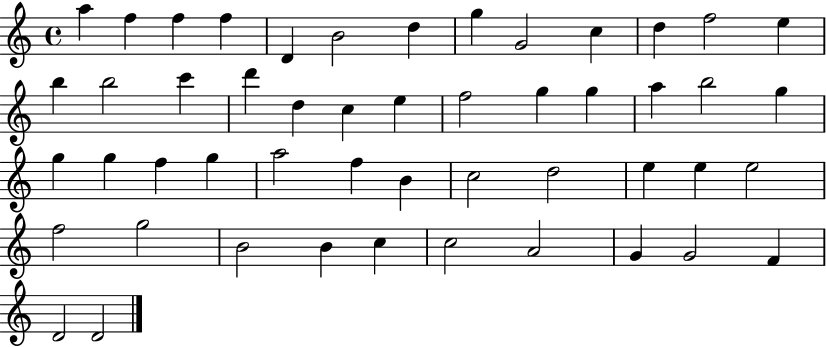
X:1
T:
M:C
L:1/8
K:C
a2 f2 f2 f2 | D2 B4 d2 | g2 G4 c2 | d2 f4 e2 |
b2 b4 c'2 | d'2 d2 c2 e2 | f4 g2 g2 | a2 b4 g2 |
g2 g2 f2 g2 | a4 f2 B2 | c4 d4 | e2 e2 e4 |
f4 g4 | B4 B2 c2 | c4 A4 | G2 G4 F2 |
D4 D4 |]